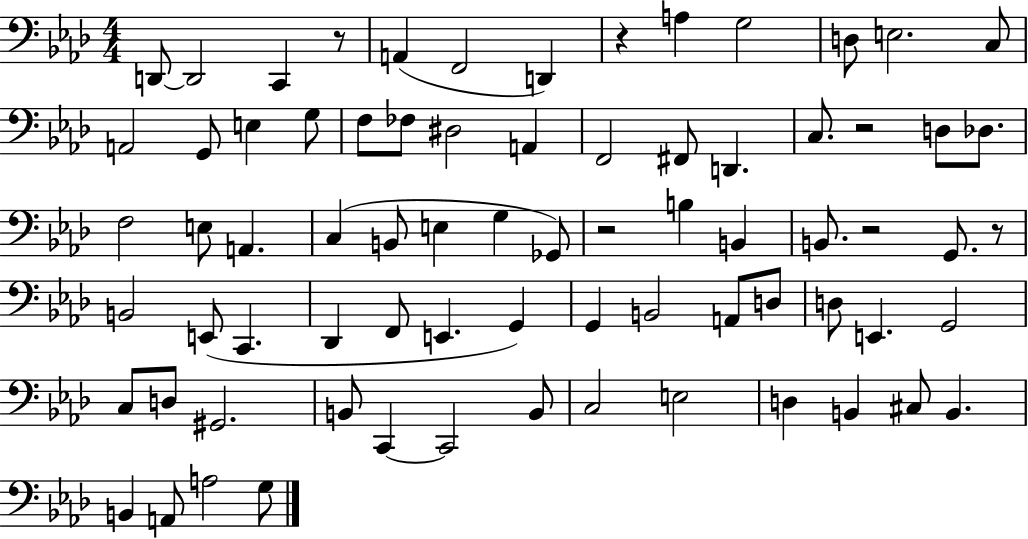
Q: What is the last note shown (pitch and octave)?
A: G3